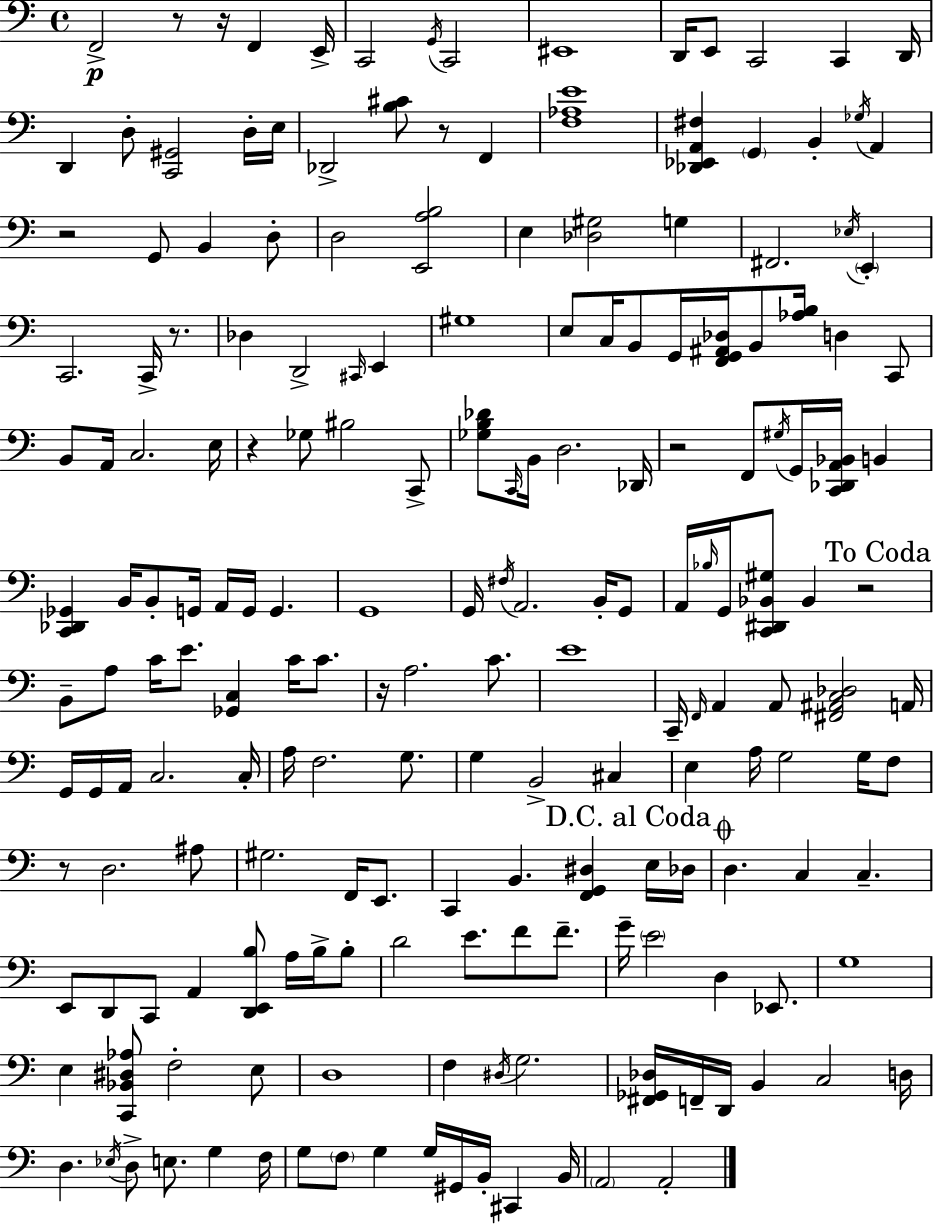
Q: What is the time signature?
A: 4/4